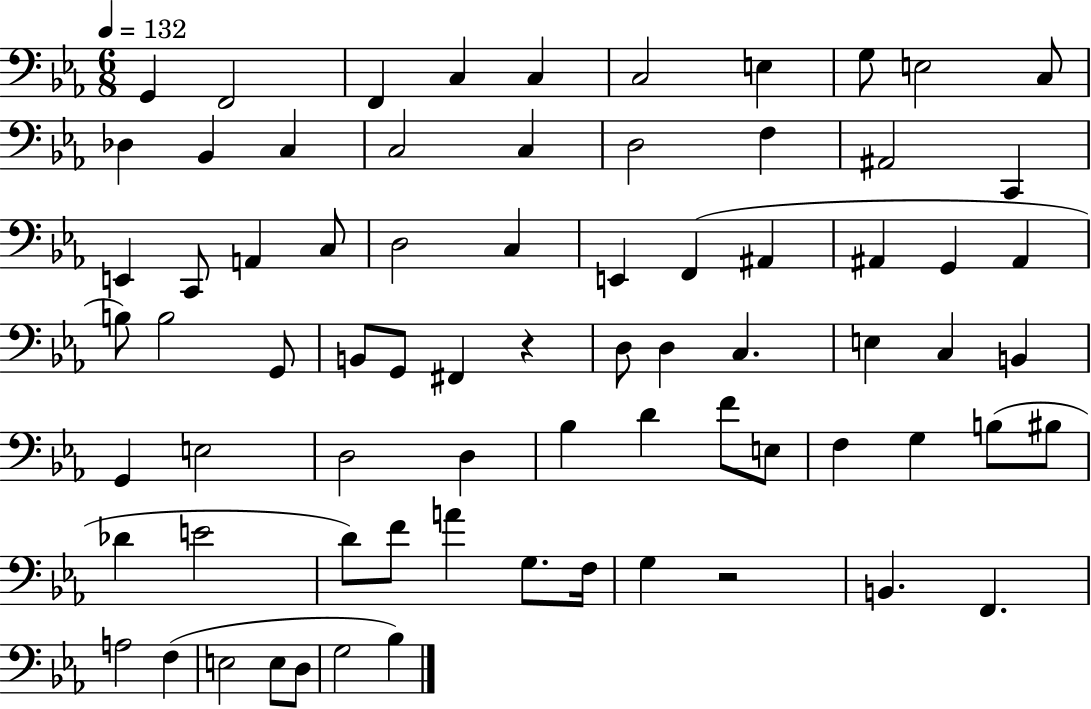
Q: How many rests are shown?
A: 2